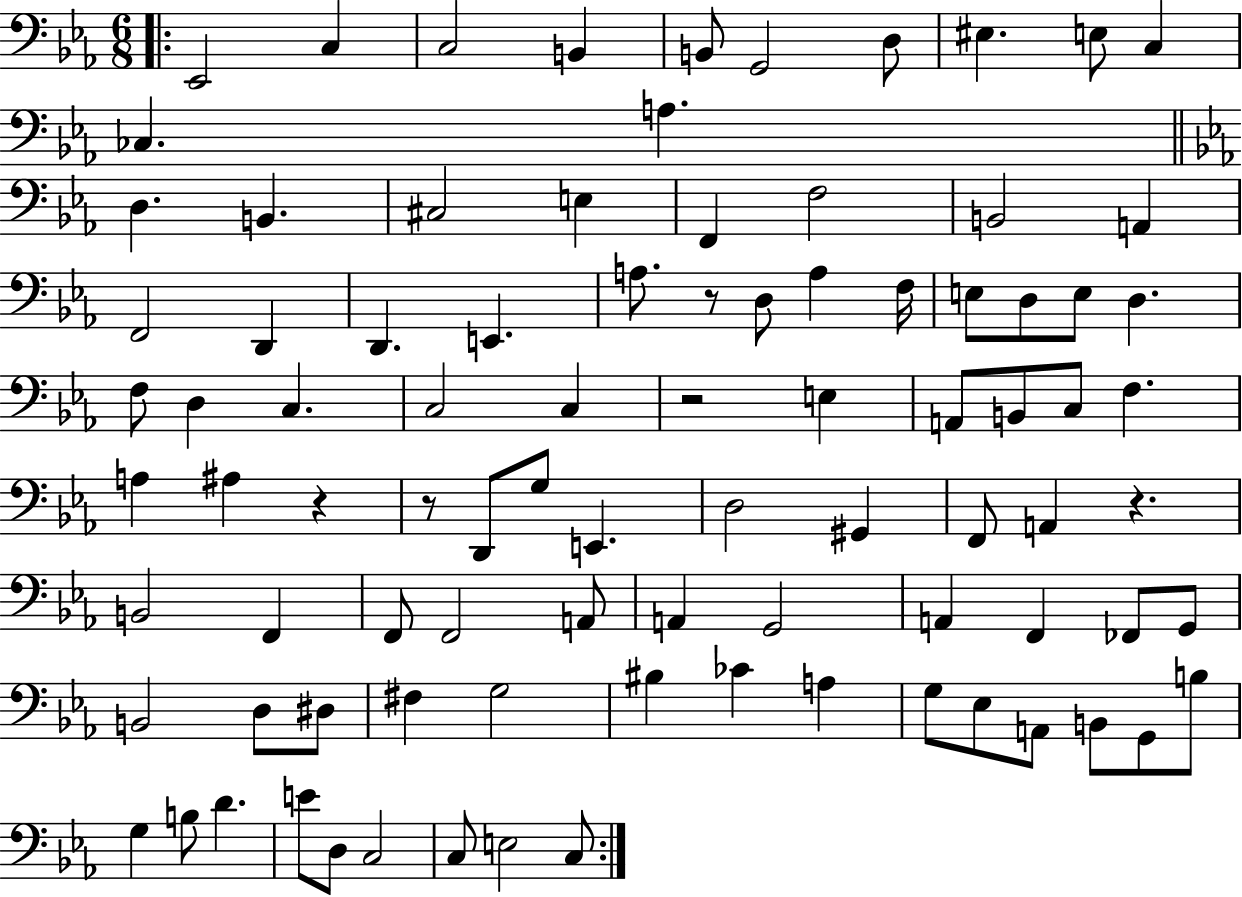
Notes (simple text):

Eb2/h C3/q C3/h B2/q B2/e G2/h D3/e E#3/q. E3/e C3/q Cb3/q. A3/q. D3/q. B2/q. C#3/h E3/q F2/q F3/h B2/h A2/q F2/h D2/q D2/q. E2/q. A3/e. R/e D3/e A3/q F3/s E3/e D3/e E3/e D3/q. F3/e D3/q C3/q. C3/h C3/q R/h E3/q A2/e B2/e C3/e F3/q. A3/q A#3/q R/q R/e D2/e G3/e E2/q. D3/h G#2/q F2/e A2/q R/q. B2/h F2/q F2/e F2/h A2/e A2/q G2/h A2/q F2/q Fb2/e G2/e B2/h D3/e D#3/e F#3/q G3/h B#3/q Cb4/q A3/q G3/e Eb3/e A2/e B2/e G2/e B3/e G3/q B3/e D4/q. E4/e D3/e C3/h C3/e E3/h C3/e